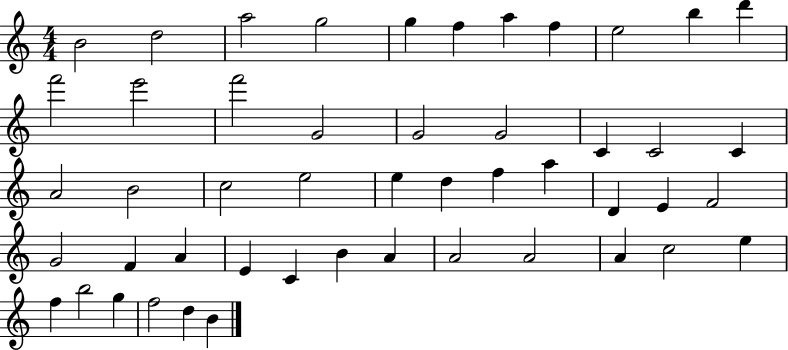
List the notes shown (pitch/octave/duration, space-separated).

B4/h D5/h A5/h G5/h G5/q F5/q A5/q F5/q E5/h B5/q D6/q F6/h E6/h F6/h G4/h G4/h G4/h C4/q C4/h C4/q A4/h B4/h C5/h E5/h E5/q D5/q F5/q A5/q D4/q E4/q F4/h G4/h F4/q A4/q E4/q C4/q B4/q A4/q A4/h A4/h A4/q C5/h E5/q F5/q B5/h G5/q F5/h D5/q B4/q